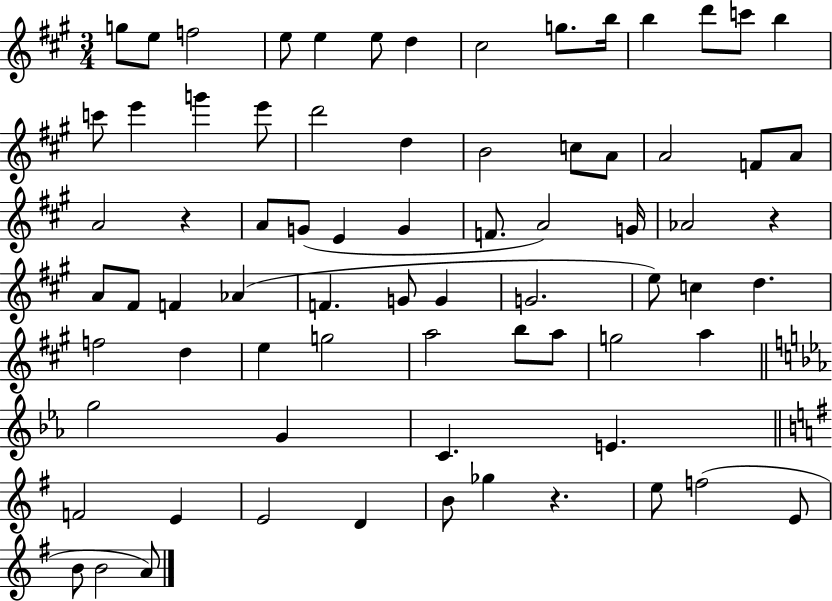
X:1
T:
M:3/4
L:1/8
K:A
=g e =f4 | e e2 e d2 | c4 =g3/2 b/2 | b2 d' =c' b2 |
=c' e'2 =g'2 e' | d'4 d2 | B4 =c A | A4 =F A |
A4 z2 | A (=G E2 =G2 | =F3/2 A4) =G/2 | _A4 z2 |
A F =F2 (_A2 | =F3 =G =G2 | =G6 | e) =c2 d3 |
=f4 d2 | e2 =g4 | a4 b a | =g4 a2 ||
K:Eb
g4 G2 | C3 =E3 ||
K:G
=F4 E2 | E4 D2 | B _g2 z3 | e (=f4 E |
B B4 A) |]